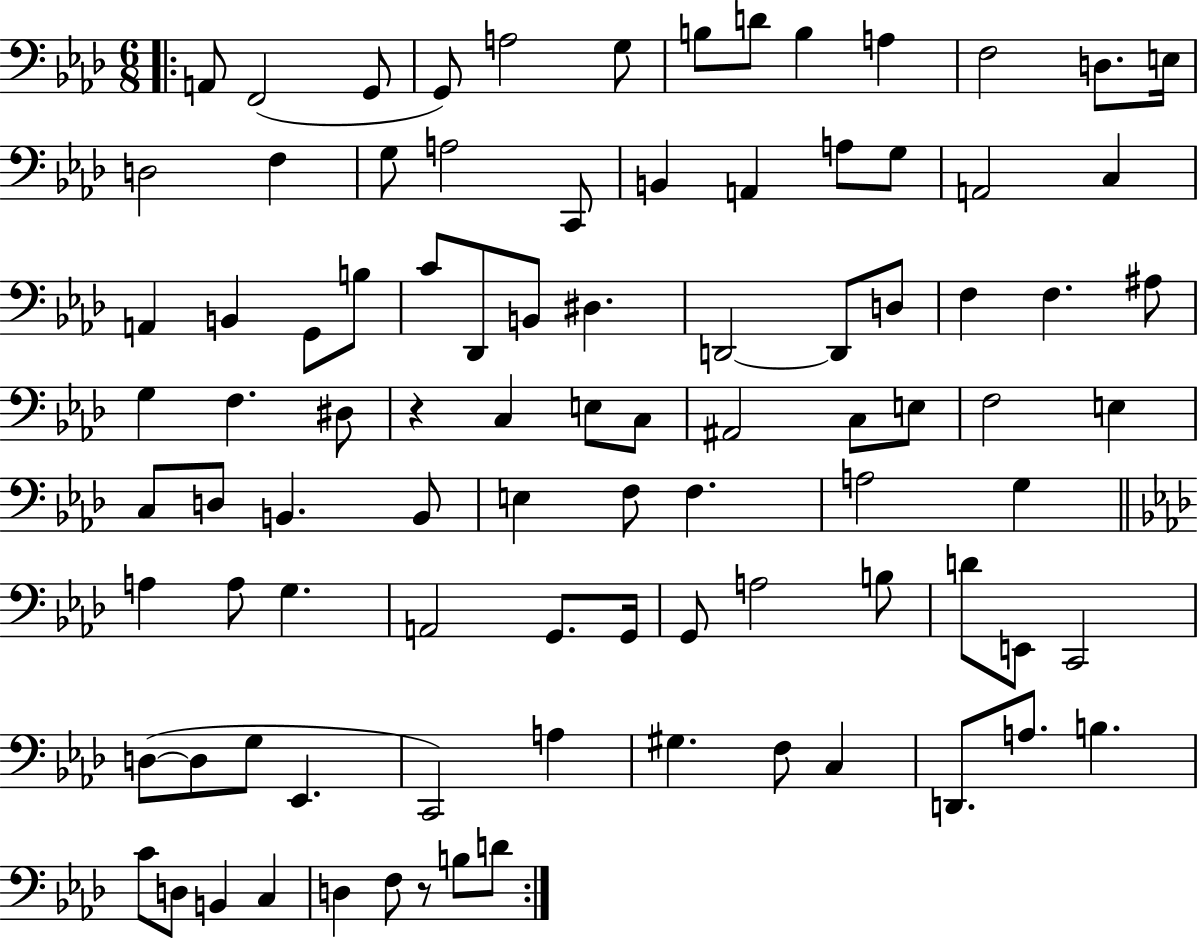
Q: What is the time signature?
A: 6/8